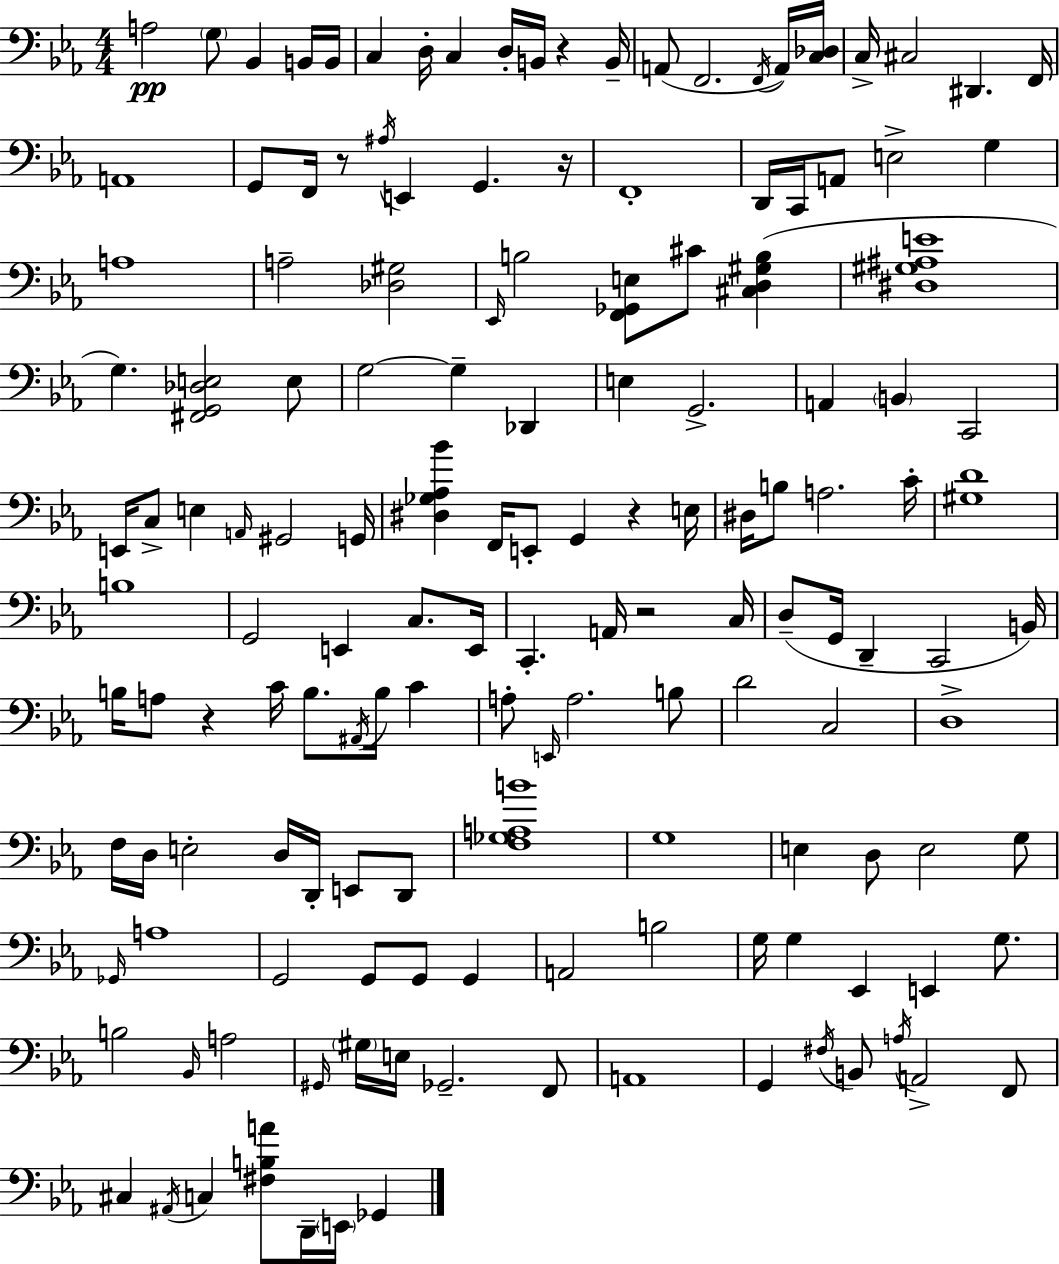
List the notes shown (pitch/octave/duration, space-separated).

A3/h G3/e Bb2/q B2/s B2/s C3/q D3/s C3/q D3/s B2/s R/q B2/s A2/e F2/h. {F2/s} A2/s [C3,Db3]/s C3/s C#3/h D#2/q. F2/s A2/w G2/e F2/s R/e {A#3/s} E2/q G2/q. R/s F2/w D2/s C2/s A2/e E3/h G3/q A3/w A3/h [Db3,G#3]/h {Eb2/s} B3/h [F2,Gb2,E3]/e C#4/e [C#3,D3,G#3,B3]/q [D#3,G#3,A#3,E4]/w G3/q. [F#2,G2,Db3,E3]/h E3/e G3/h G3/q Db2/q E3/q G2/h. A2/q B2/q C2/h E2/s C3/e E3/q {A2/s} G#2/h G2/s [D#3,Gb3,Ab3,Bb4]/q F2/s E2/e G2/q R/q E3/s D#3/s B3/e A3/h. C4/s [G#3,D4]/w B3/w G2/h E2/q C3/e. E2/s C2/q. A2/s R/h C3/s D3/e G2/s D2/q C2/h B2/s B3/s A3/e R/q C4/s B3/e. {A#2/s} B3/s C4/q A3/e {E2/s} A3/h. B3/e D4/h C3/h D3/w F3/s D3/s E3/h D3/s D2/s E2/e D2/e [F3,Gb3,A3,B4]/w G3/w E3/q D3/e E3/h G3/e {Gb2/s} A3/w G2/h G2/e G2/e G2/q A2/h B3/h G3/s G3/q Eb2/q E2/q G3/e. B3/h {Bb2/s} A3/h {G#2/s} G#3/s E3/s Gb2/h. F2/e A2/w G2/q {F#3/s} B2/e {A3/s} A2/h F2/e C#3/q {A#2/s} C3/q [F#3,B3,A4]/e D2/s E2/s Gb2/q